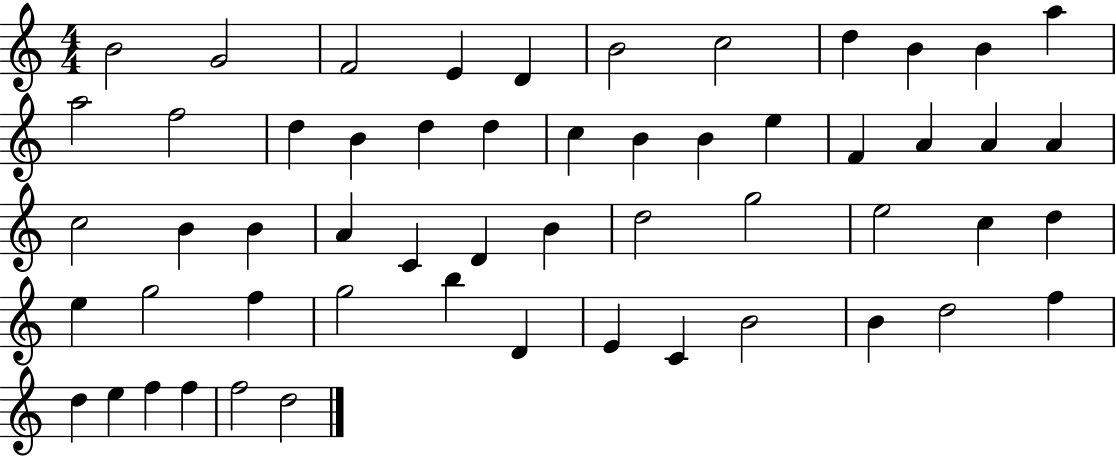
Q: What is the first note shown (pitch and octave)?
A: B4